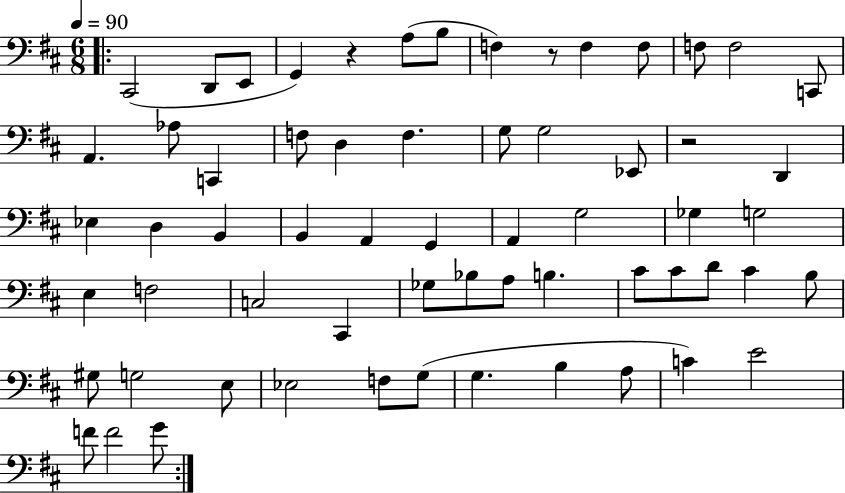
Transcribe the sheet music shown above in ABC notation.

X:1
T:
M:6/8
L:1/8
Q:1/4=90
K:D clef=bass
|: (C,,4 D,, E,, | G,,2) z2 (A, B, | =F,2) z =F,2 =F, | =F, =F,4 =C,, |
A,,3 _A, =C,,2 | =F, D,2 =F,3 | G, G,4 _E,, | z4 D,,2 |
_E,2 D,2 B,,2 | B,,2 A,,2 G,,2 | A,,2 G,4 | _G,2 =G,4 |
E,2 =F,4 | =C,4 ^C,,2 | _G, _B, A, =B,3 | C C D C2 B, |
^G, =G,4 E, | _E,4 =F, (G, | G,3 B,2 A, | =C2) E4 |
=F =F4 G :|